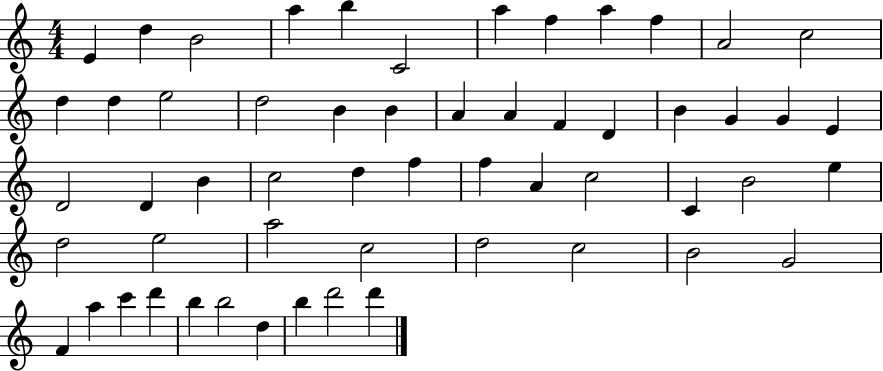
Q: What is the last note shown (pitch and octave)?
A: D6